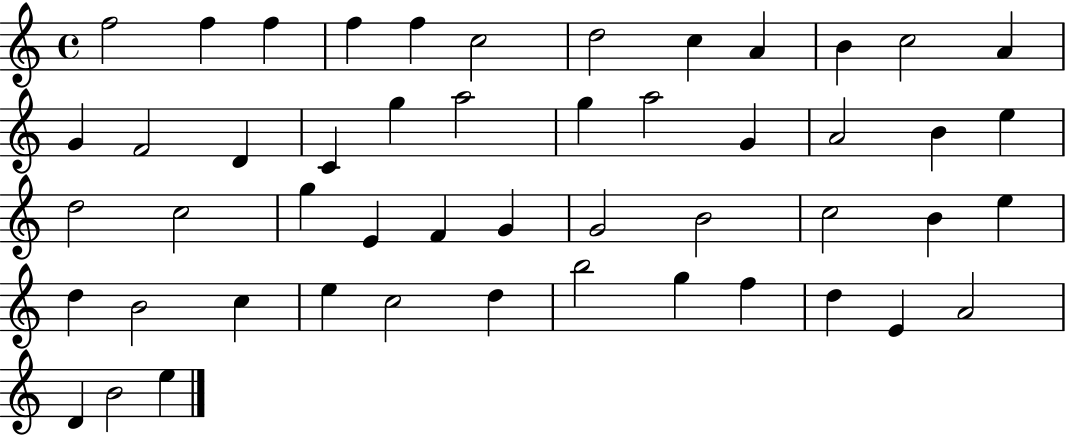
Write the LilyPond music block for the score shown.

{
  \clef treble
  \time 4/4
  \defaultTimeSignature
  \key c \major
  f''2 f''4 f''4 | f''4 f''4 c''2 | d''2 c''4 a'4 | b'4 c''2 a'4 | \break g'4 f'2 d'4 | c'4 g''4 a''2 | g''4 a''2 g'4 | a'2 b'4 e''4 | \break d''2 c''2 | g''4 e'4 f'4 g'4 | g'2 b'2 | c''2 b'4 e''4 | \break d''4 b'2 c''4 | e''4 c''2 d''4 | b''2 g''4 f''4 | d''4 e'4 a'2 | \break d'4 b'2 e''4 | \bar "|."
}